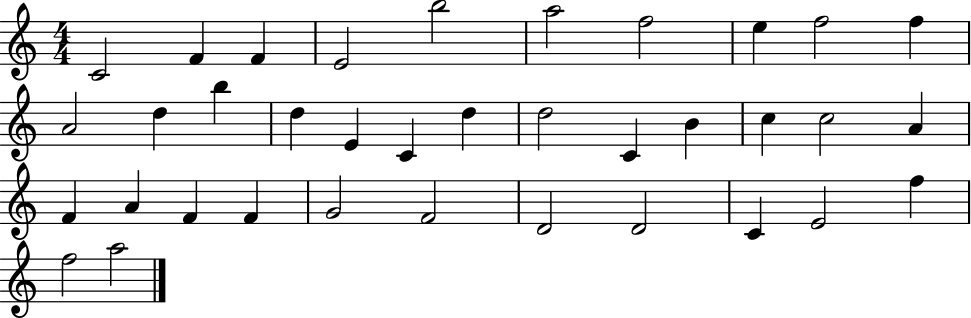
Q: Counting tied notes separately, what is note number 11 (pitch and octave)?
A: A4